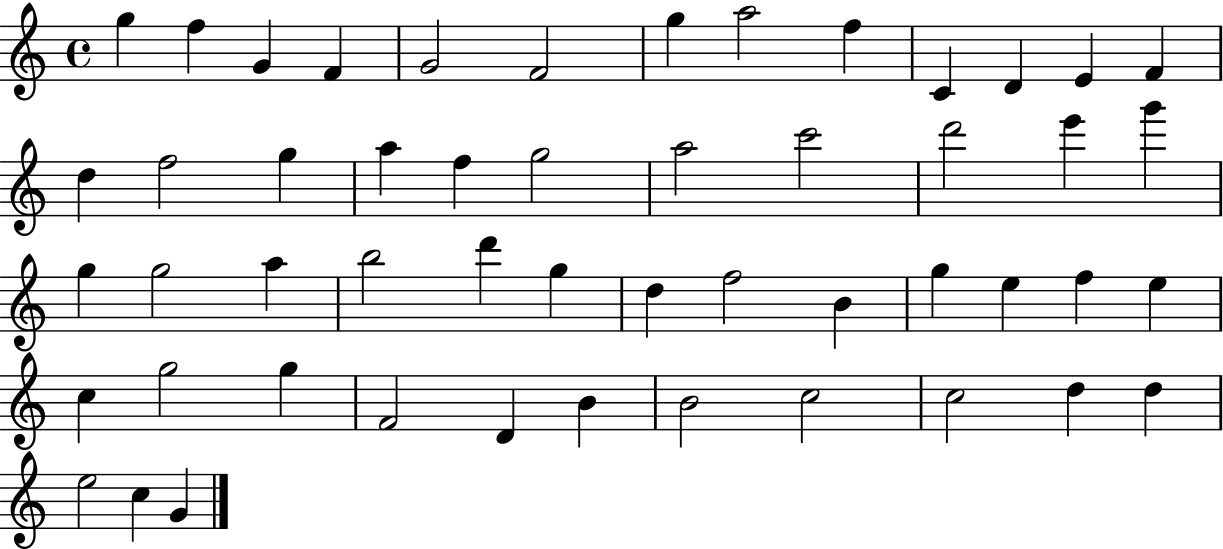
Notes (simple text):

G5/q F5/q G4/q F4/q G4/h F4/h G5/q A5/h F5/q C4/q D4/q E4/q F4/q D5/q F5/h G5/q A5/q F5/q G5/h A5/h C6/h D6/h E6/q G6/q G5/q G5/h A5/q B5/h D6/q G5/q D5/q F5/h B4/q G5/q E5/q F5/q E5/q C5/q G5/h G5/q F4/h D4/q B4/q B4/h C5/h C5/h D5/q D5/q E5/h C5/q G4/q